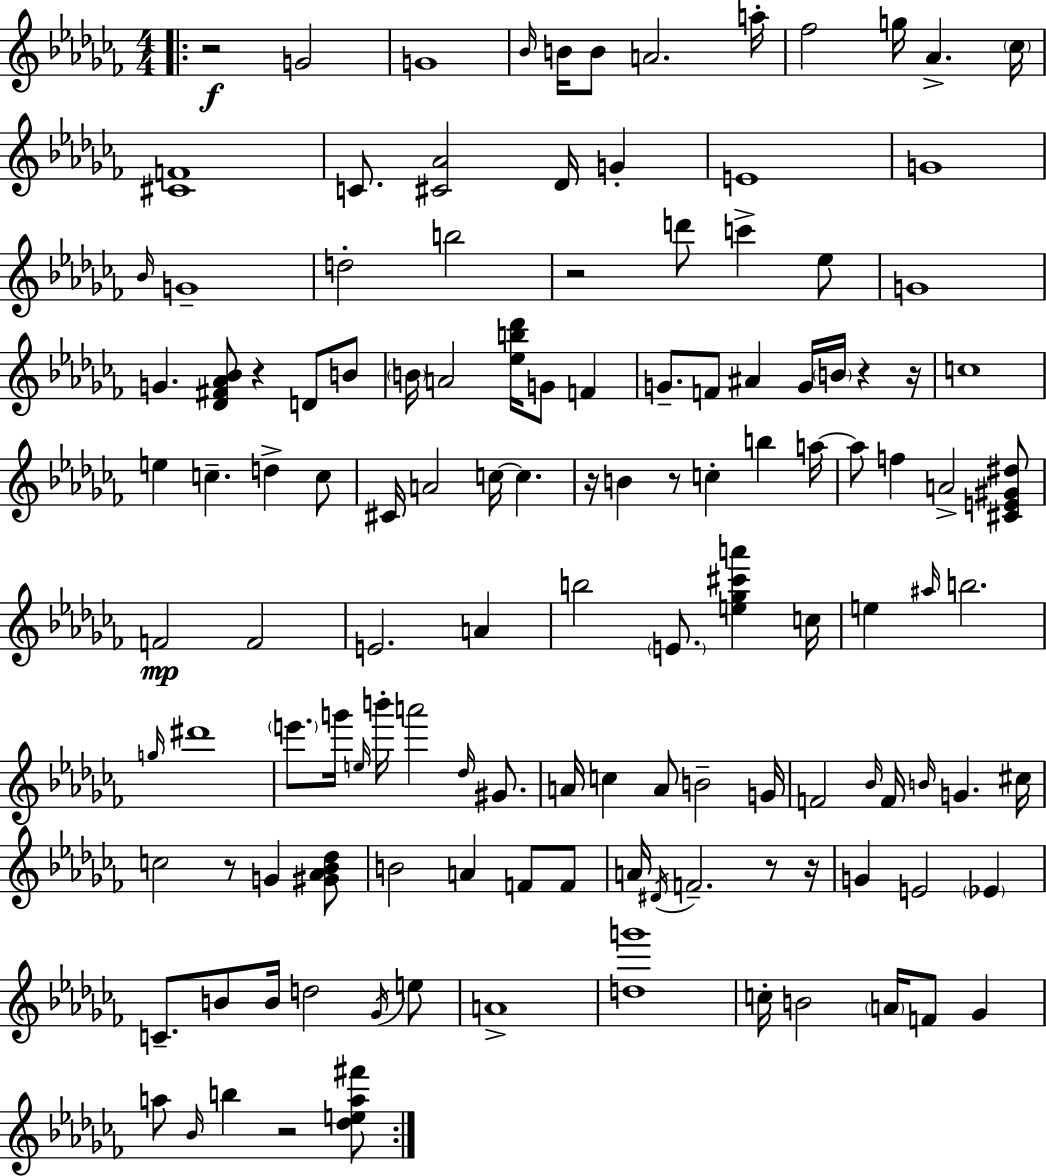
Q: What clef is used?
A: treble